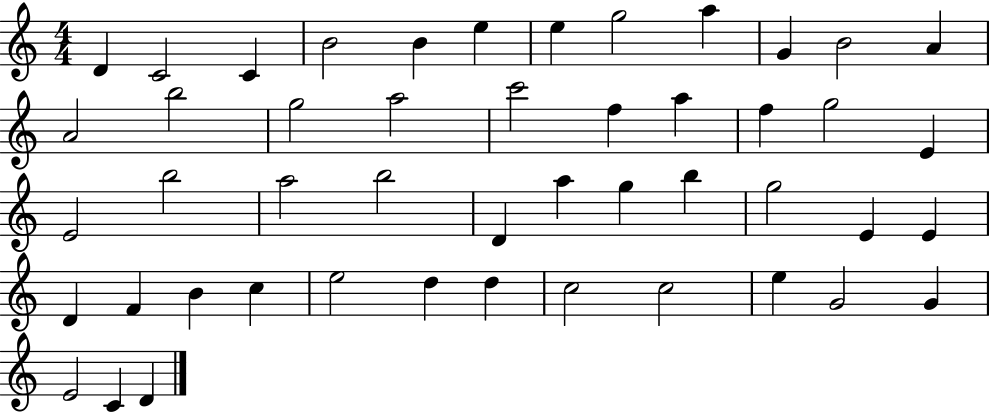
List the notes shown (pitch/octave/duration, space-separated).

D4/q C4/h C4/q B4/h B4/q E5/q E5/q G5/h A5/q G4/q B4/h A4/q A4/h B5/h G5/h A5/h C6/h F5/q A5/q F5/q G5/h E4/q E4/h B5/h A5/h B5/h D4/q A5/q G5/q B5/q G5/h E4/q E4/q D4/q F4/q B4/q C5/q E5/h D5/q D5/q C5/h C5/h E5/q G4/h G4/q E4/h C4/q D4/q